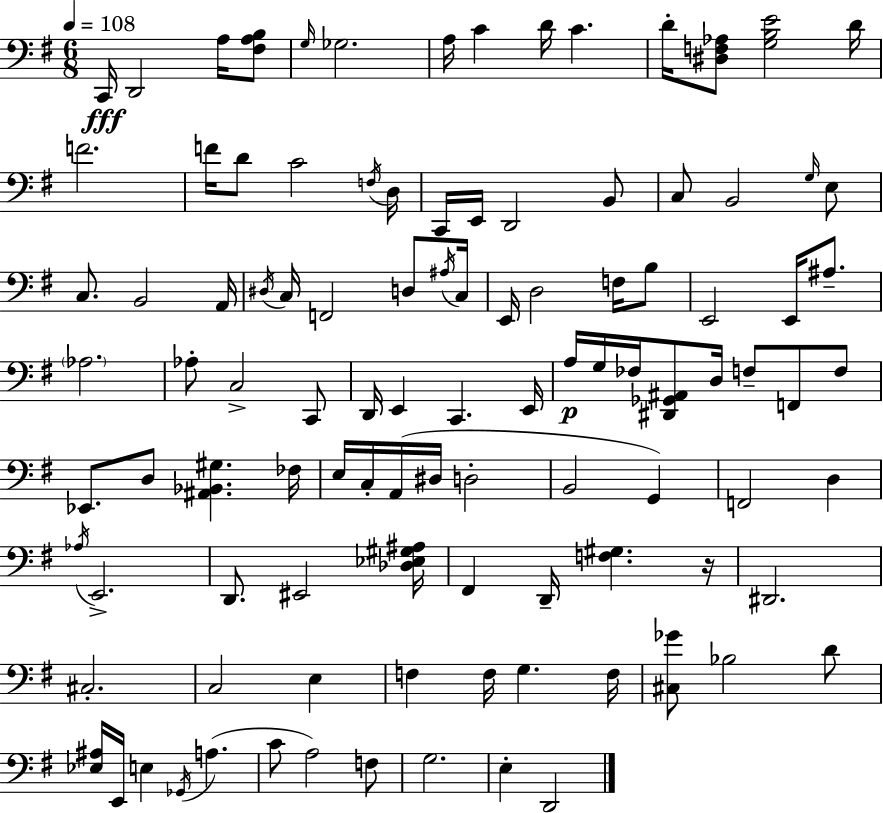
X:1
T:
M:6/8
L:1/8
Q:1/4=108
K:Em clef=bass
!fff!C,,/2 D,,4 A,/2 [F,A,B,] | {G,/2} _G,6 | A,/2 C2 D/2 C3 | .D/2 [^D,=F,_A,] [G,B,E]4 =D/2 |
=F6 | =F/2 D C4 {/=F,/2} D,/2 | C,,/2 E,,/2 D,,4 B,, | C, B,,4 {G,/2} E, |
C,3/2 B,,4 A,,/2 | {/^D,/2} C,/2 =F,,4 =D, {/^A,/2} C,/2 | E,,/2 D,4 =F,/2 B, | E,,4 E,,/2 !tenuto!^A,3/2 |
_A,6 | ._A, !accent!C,4 C,, | D,,/2 E,,2 C,,3 E,,/2 | !p!A,/2 G,/2 _F,/2 [^D,,_G,,^A,,] =D,/2 !tenuto!=F, =F,, =F, |
_E,,3/2 D, [^A,,_B,,^G,]3 _F,/2 | E,/2 .C,/2 (A,,/2 ^D,/2 .=D,4 | B,,4 G,,2) | =F,,4 D,2 |
{/_A,/2} !accent!E,,6 | D,,3/2 ^E,,4 [_D,_E,^G,^A,]/2 | F,,2 !tenuto!D,,/2 [=F,^G,]3 z/2 | ^D,,6 |
.^C,6 | C,4 E,2 | =F,2 =F,/2 G,3 =F,/2 | [^C,_G] _B,4 D |
[_E,^A,]/2 =E,,/2 =E,2 {/_G,,/2} (=A,3 | C A,4) =F, | G,6 | .E,2 D,,4 |]